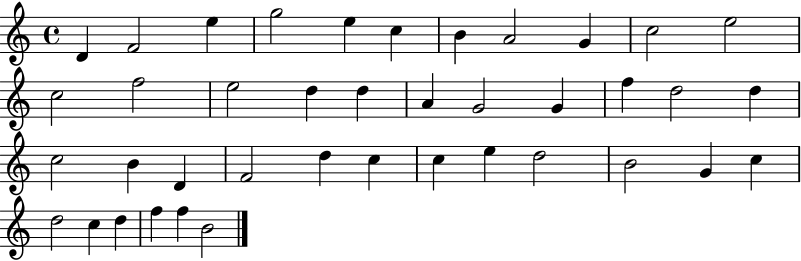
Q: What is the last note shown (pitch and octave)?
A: B4